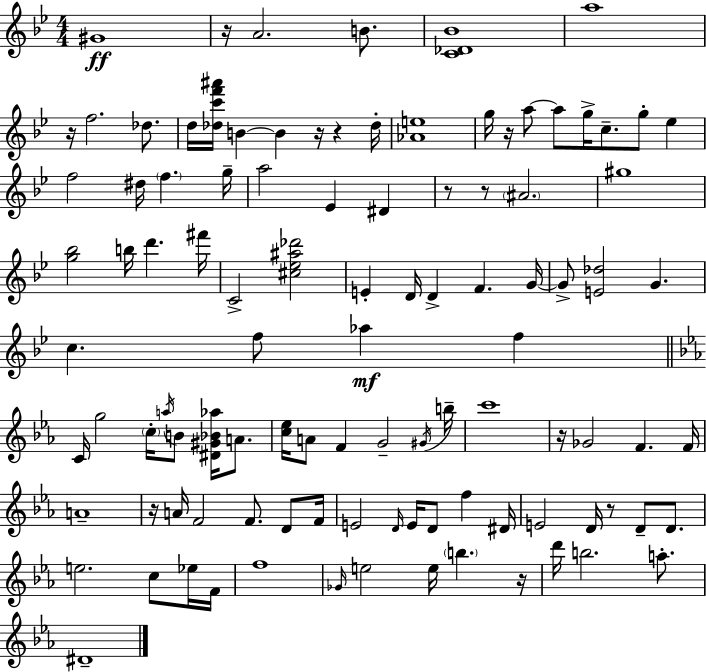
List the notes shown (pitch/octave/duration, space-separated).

G#4/w R/s A4/h. B4/e. [C4,Db4,Bb4]/w A5/w R/s F5/h. Db5/e. D5/s [Db5,C6,F6,A#6]/s B4/q B4/q R/s R/q Db5/s [Ab4,E5]/w G5/s R/s A5/e A5/e G5/s C5/e. G5/e Eb5/q F5/h D#5/s F5/q. G5/s A5/h Eb4/q D#4/q R/e R/e A#4/h. G#5/w [G5,Bb5]/h B5/s D6/q. F#6/s C4/h [C#5,Eb5,A#5,Db6]/h E4/q D4/s D4/q F4/q. G4/s G4/e [E4,Db5]/h G4/q. C5/q. F5/e Ab5/q F5/q C4/s G5/h C5/s {A5/s} B4/e [D#4,G#4,Bb4,Ab5]/s A4/e. [C5,Eb5]/s A4/e F4/q G4/h {G#4/s} B5/s C6/w R/s Gb4/h F4/q. F4/s A4/w R/s A4/s F4/h F4/e. D4/e F4/s E4/h {D4/s} E4/s D4/e F5/q D#4/s E4/h D4/s R/e D4/e D4/e. E5/h. C5/e Eb5/s F4/s F5/w {Gb4/s} E5/h E5/s B5/q. R/s D6/s B5/h. A5/e. D#4/w